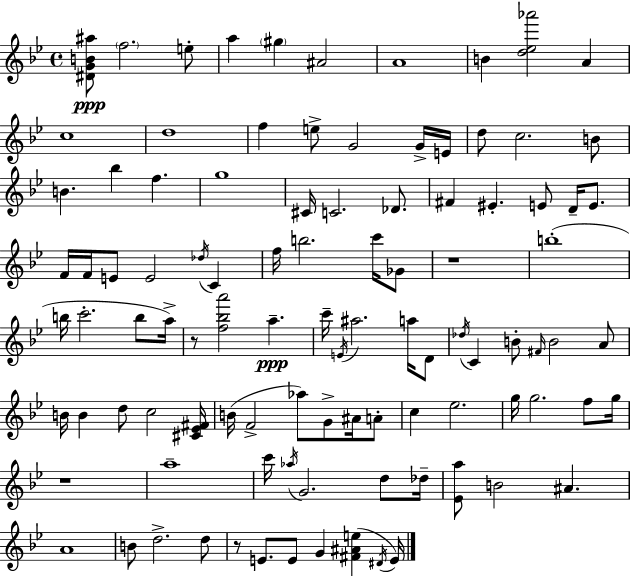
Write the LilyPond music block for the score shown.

{
  \clef treble
  \time 4/4
  \defaultTimeSignature
  \key g \minor
  <dis' g' b' ais''>8\ppp \parenthesize f''2. e''8-. | a''4 \parenthesize gis''4 ais'2 | a'1 | b'4 <d'' ees'' aes'''>2 a'4 | \break c''1 | d''1 | f''4 e''8-> g'2 g'16-> e'16 | d''8 c''2. b'8 | \break b'4. bes''4 f''4. | g''1 | cis'16 c'2. des'8. | fis'4 eis'4.-. e'8 d'16-- e'8. | \break f'16 f'16 e'8 e'2 \acciaccatura { des''16 } c'4 | f''16 b''2. c'''16 ges'8 | r1 | b''1-.( | \break b''16 c'''2.-. b''8 a''16->) | r8 <f'' bes'' a'''>2 a''4.--\ppp | c'''16-- \acciaccatura { e'16 } ais''2. a''16 d'8 | \acciaccatura { des''16 } c'4 b'8-. \grace { fis'16 } b'2 a'8 | \break b'16 b'4 d''8 c''2 <cis' ees' fis'>16 | b'16( f'2-> aes''8) g'8-> ais'16 a'8-. | c''4 ees''2. | g''16 g''2. f''8 g''16 | \break r1 | a''1-- | c'''16 \acciaccatura { aes''16 } g'2. d''8 des''16-- | <ees' a''>8 b'2 ais'4. | \break a'1 | b'8 d''2.-> d''8 | r8 e'8. e'8 g'4 <fis' ais' e''>4( \acciaccatura { dis'16 } e'16) | \bar "|."
}